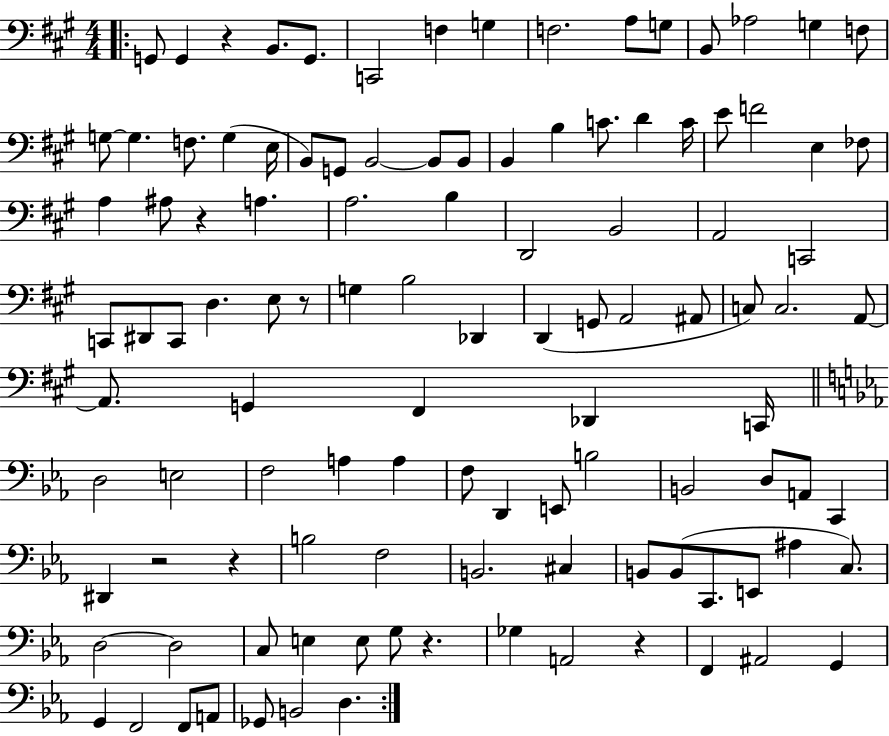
X:1
T:
M:4/4
L:1/8
K:A clef=bass
|: =G,, =G,,2 z2 B,,3/2 =G,,3/2 | =C,,4 =F,2 =G,2 | =F,6 A, =G, | B,, _A,4 =G,2 =F, |
=G,- =G,3 =F,3/2 (=G,2 E,/2 | B,,) =G,, B,,4- B,, B,, | B,,2 B,2 =C3/2 D2 =C/2 | E =F4 E,2 _F, |
A,2 ^A, z2 =A,3 | A,6 B,2 | D,,4 B,,4 | A,,4 =C,,4 |
=C,, ^D,, =C,, =D,3 E, z | =G,2 B,4 _D,,2 | (D,,2 =G,, A,,4 ^A,, | =C,) =C,6 A,,- |
A,,3/2 =G,,2 F,,2 _D,,2 =C,,/2 ||
K:Eb clef=bass
D,4 =E,4 | F,4 =A,2 =A,2 | F, D,,2 =E,, =B,4 | =B,,4 D, =A,, C,,2 |
^D,,2 z4 z2 | =B,4 F,4 | =B,,6 ^C,2 | =B,, (=B,, C,,3/2 =E,, ^A,2 C,3/2) |
D,4- D,4 | C, =E,2 =E, G, z3 | _G,2 =A,,4 z2 | F,,2 ^A,,4 G,,2 |
G,,2 F,,4 F,, =A,, | _G,, =B,,4 D,3 :|